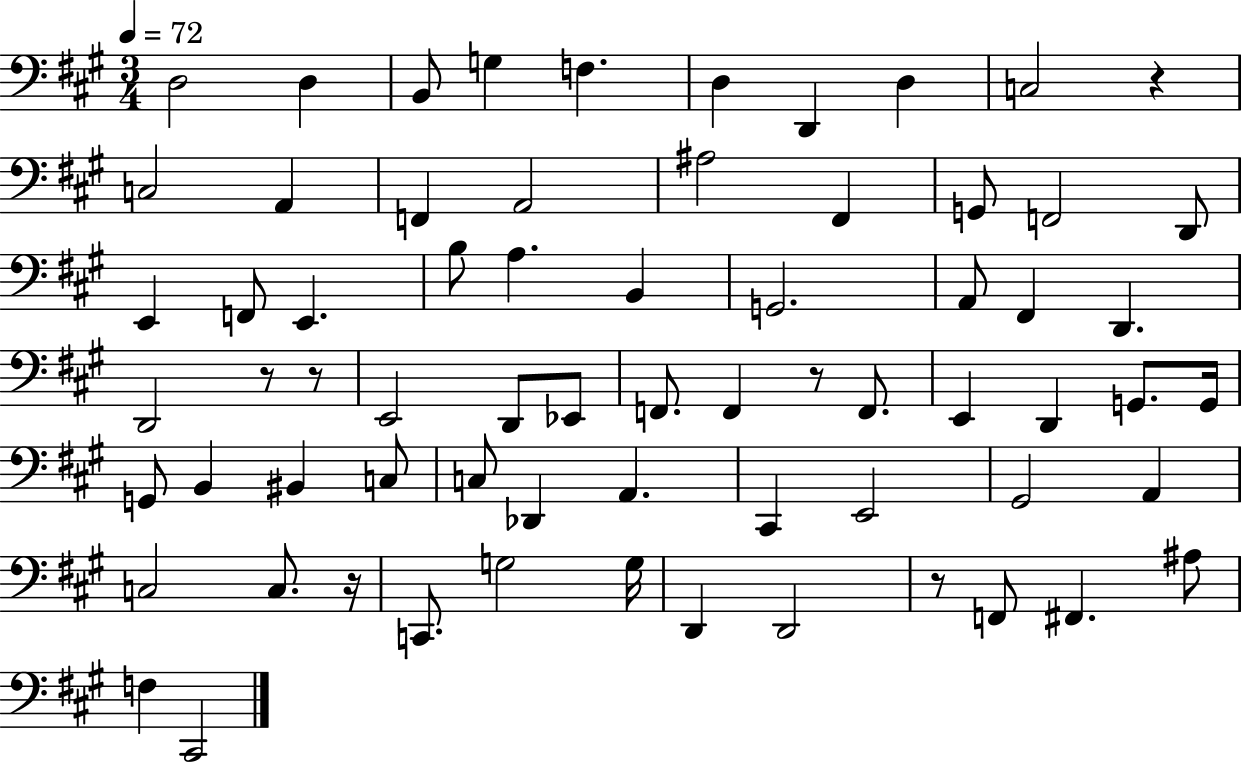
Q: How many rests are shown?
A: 6